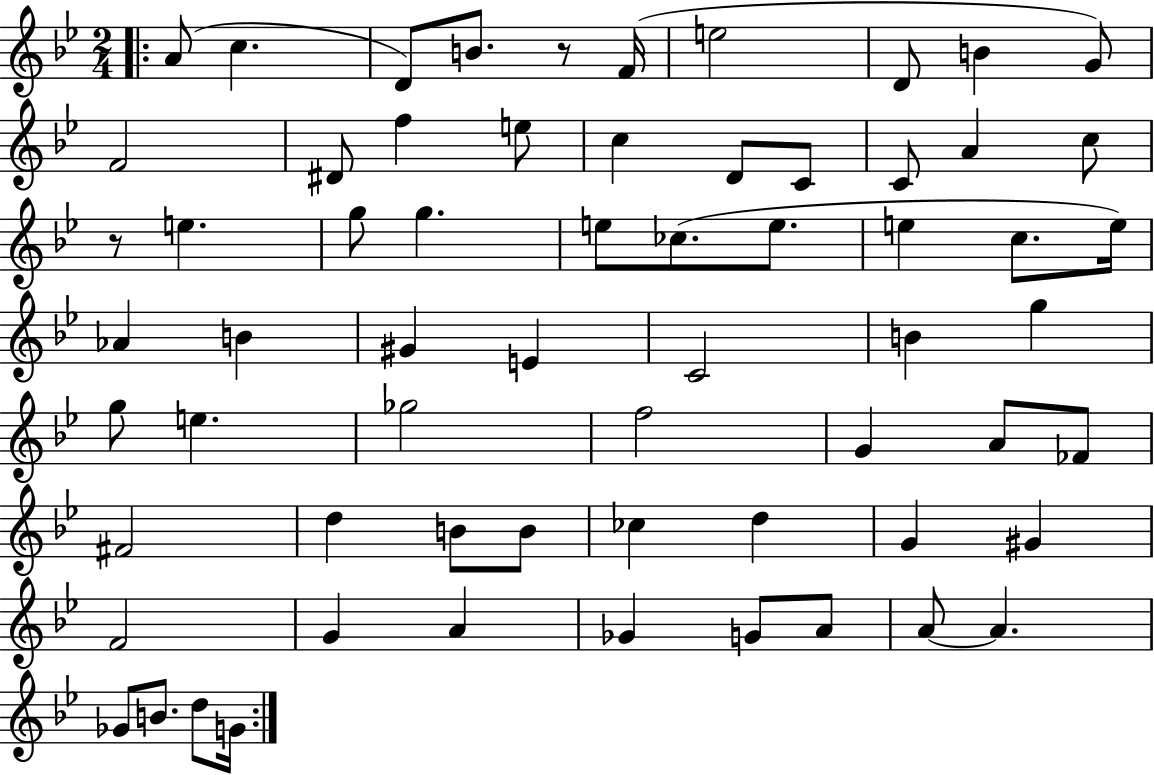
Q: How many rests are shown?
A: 2